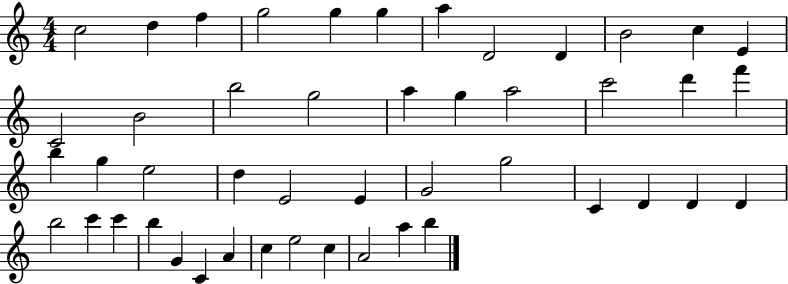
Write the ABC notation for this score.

X:1
T:
M:4/4
L:1/8
K:C
c4 d2 f2 | g4 g2 g2 | a2 D4 D2 | B4 c2 E2 |
C4 B4 | b4 g4 | a2 g2 a4 | c'4 d'2 f'2 |
b2 g2 e4 | d2 E4 E2 | G4 g4 | C2 D2 D2 D2 |
b4 c'2 c'2 | b2 G2 C2 A2 | c2 e4 c2 | A4 a2 b2 |]